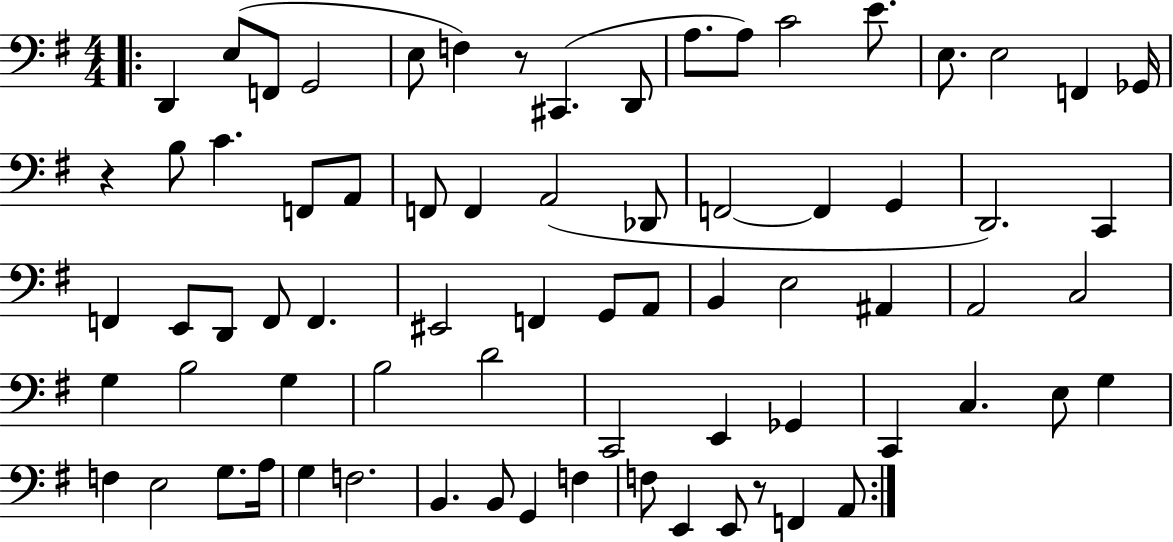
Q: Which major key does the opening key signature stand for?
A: G major